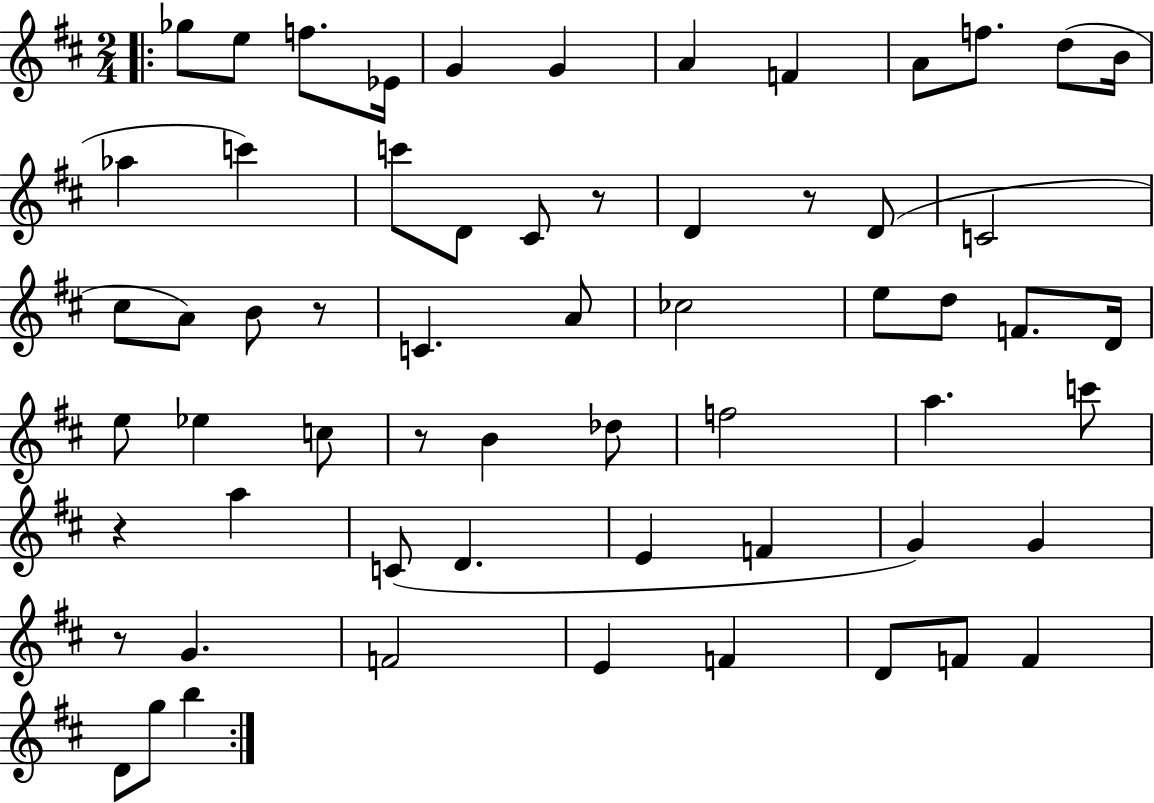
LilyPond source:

{
  \clef treble
  \numericTimeSignature
  \time 2/4
  \key d \major
  \repeat volta 2 { \bar ".|:" ges''8 e''8 f''8. ees'16 | g'4 g'4 | a'4 f'4 | a'8 f''8. d''8( b'16 | \break aes''4 c'''4) | c'''8 d'8 cis'8 r8 | d'4 r8 d'8( | c'2 | \break cis''8 a'8) b'8 r8 | c'4. a'8 | ces''2 | e''8 d''8 f'8. d'16 | \break e''8 ees''4 c''8 | r8 b'4 des''8 | f''2 | a''4. c'''8 | \break r4 a''4 | c'8( d'4. | e'4 f'4 | g'4) g'4 | \break r8 g'4. | f'2 | e'4 f'4 | d'8 f'8 f'4 | \break d'8 g''8 b''4 | }
}